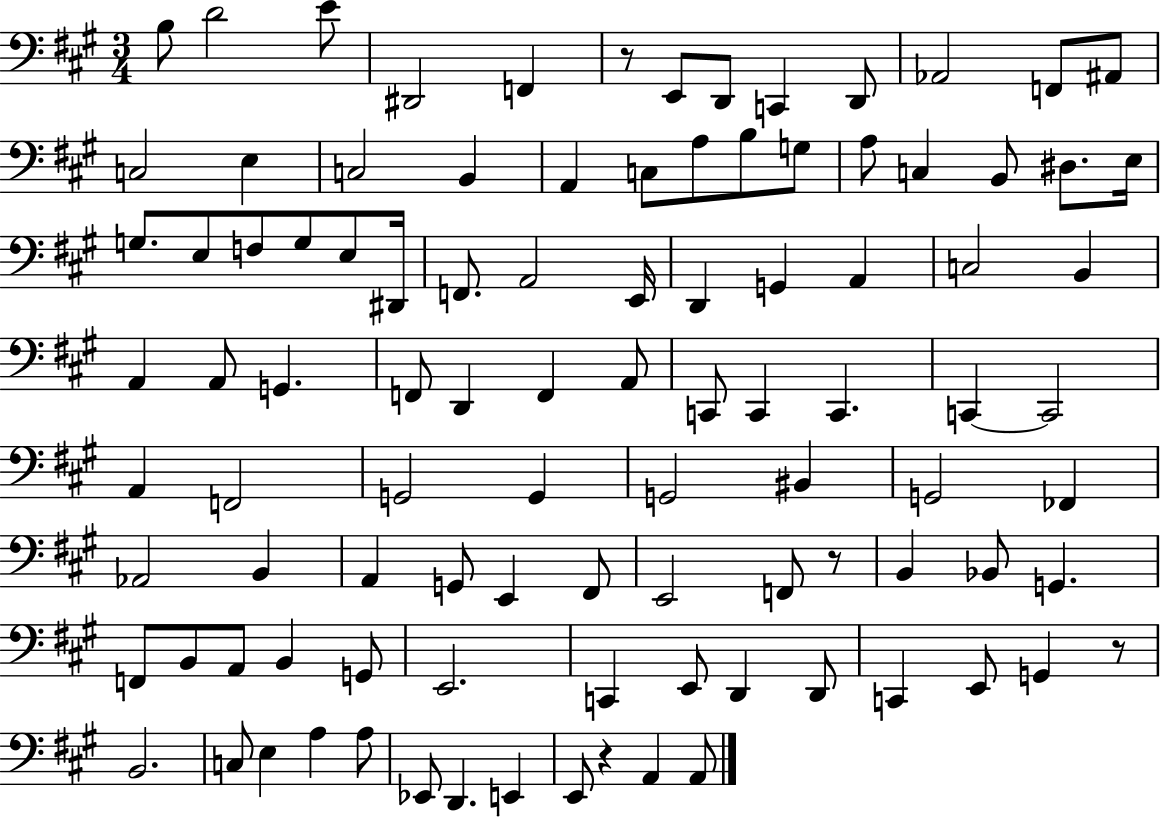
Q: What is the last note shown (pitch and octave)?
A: A2